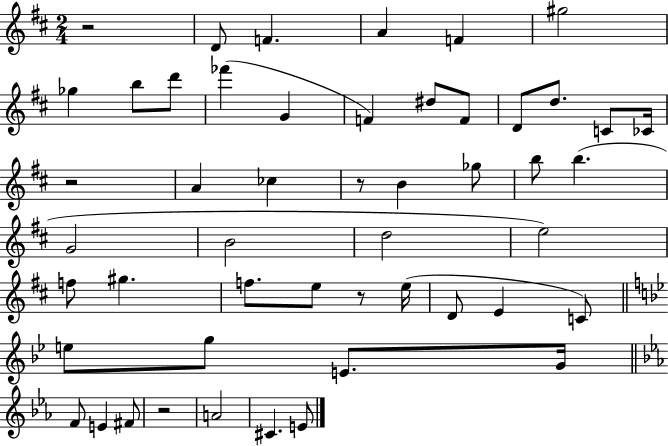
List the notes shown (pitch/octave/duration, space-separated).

R/h D4/e F4/q. A4/q F4/q G#5/h Gb5/q B5/e D6/e Fb6/q G4/q F4/q D#5/e F4/e D4/e D5/e. C4/e Cb4/s R/h A4/q Cb5/q R/e B4/q Gb5/e B5/e B5/q. G4/h B4/h D5/h E5/h F5/e G#5/q. F5/e. E5/e R/e E5/s D4/e E4/q C4/e E5/e G5/e E4/e. G4/s F4/e E4/q F#4/e R/h A4/h C#4/q. E4/e